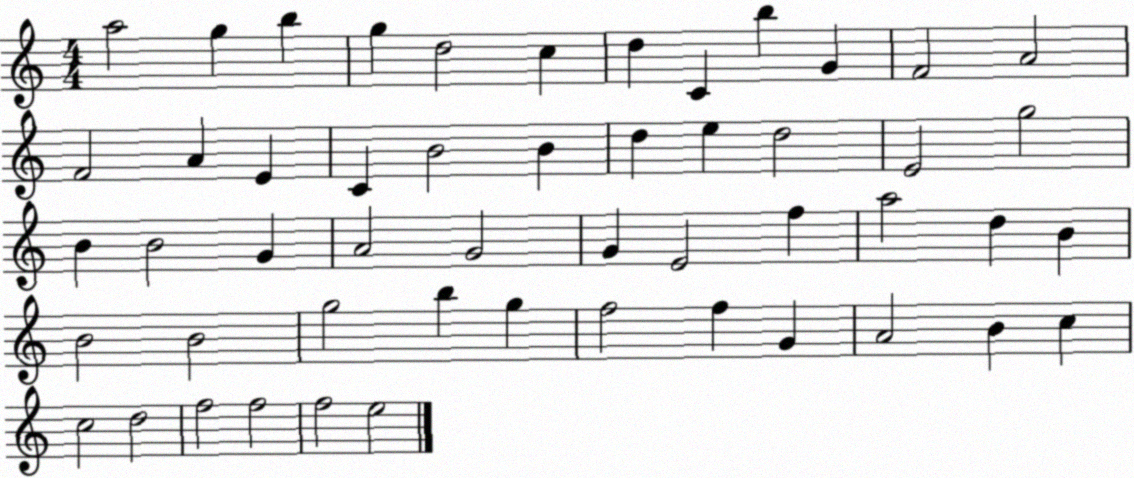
X:1
T:
M:4/4
L:1/8
K:C
a4 g2 b2 | g2 d4 c2 | d2 C2 b2 G2 | F4 A4 |
F4 A2 E2 | C2 B4 B2 | d2 e2 d4 | E4 g4 |
B2 B4 G2 | A4 G4 | G2 E4 f2 | a4 d2 B2 |
B4 B4 | g4 b2 g2 | f4 f2 G2 | A4 B2 c2 |
c4 d4 | f4 f4 | f4 e4 |]